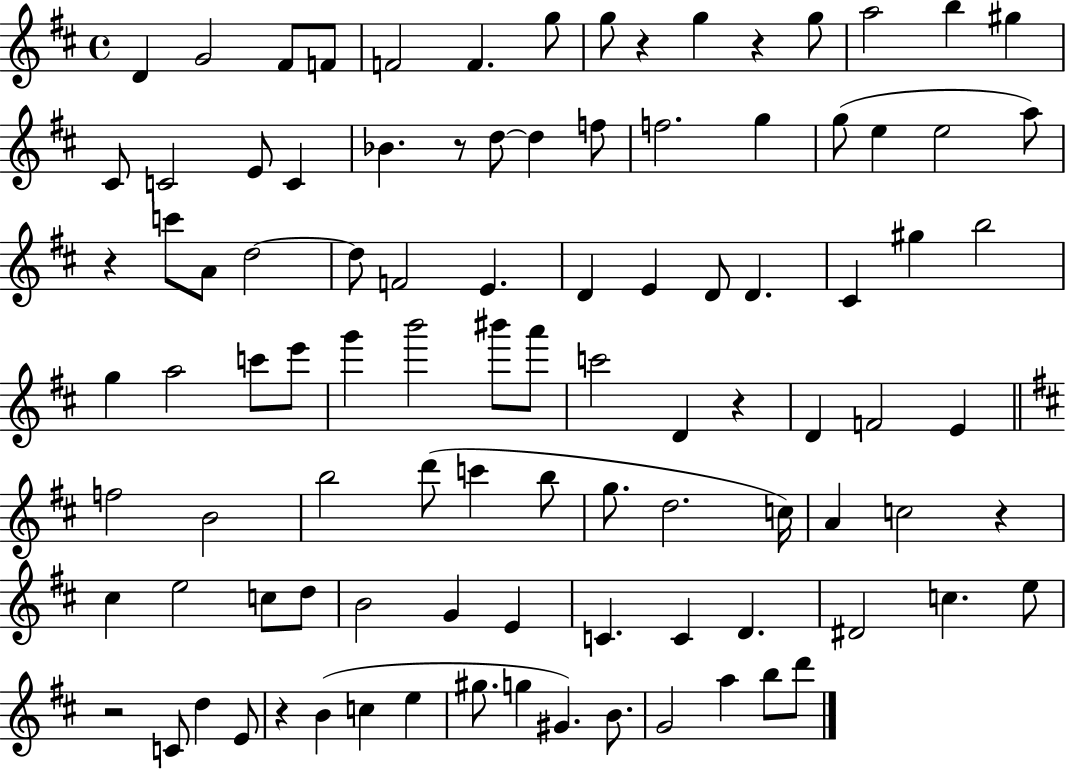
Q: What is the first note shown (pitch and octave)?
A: D4